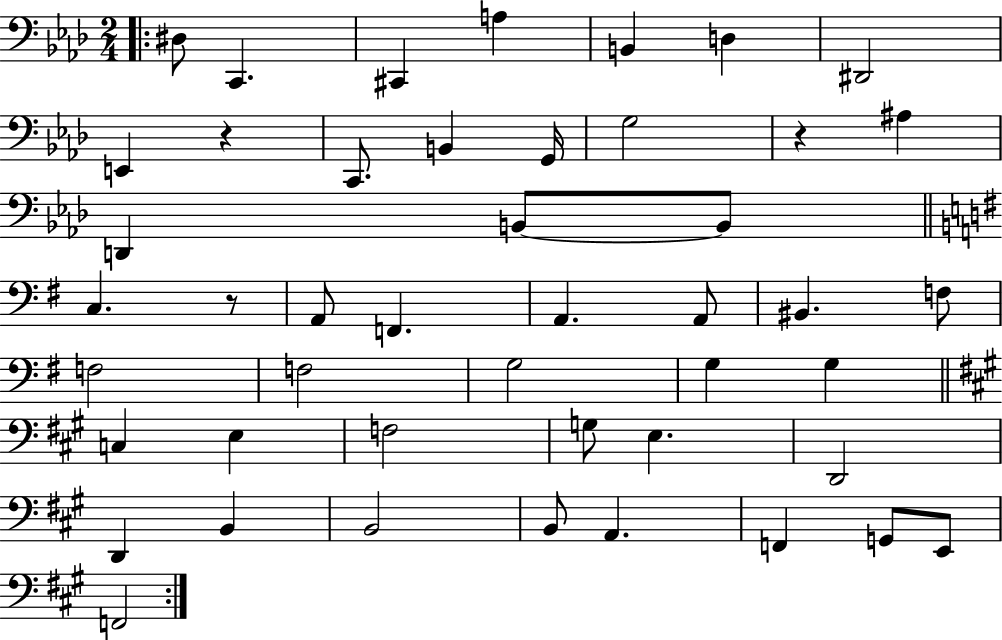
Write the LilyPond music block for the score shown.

{
  \clef bass
  \numericTimeSignature
  \time 2/4
  \key aes \major
  \repeat volta 2 { \bar ".|:" dis8 c,4. | cis,4 a4 | b,4 d4 | dis,2 | \break e,4 r4 | c,8. b,4 g,16 | g2 | r4 ais4 | \break d,4 b,8~ b,8 | \bar "||" \break \key e \minor c4. r8 | a,8 f,4. | a,4. a,8 | bis,4. f8 | \break f2 | f2 | g2 | g4 g4 | \break \bar "||" \break \key a \major c4 e4 | f2 | g8 e4. | d,2 | \break d,4 b,4 | b,2 | b,8 a,4. | f,4 g,8 e,8 | \break f,2 | }
}